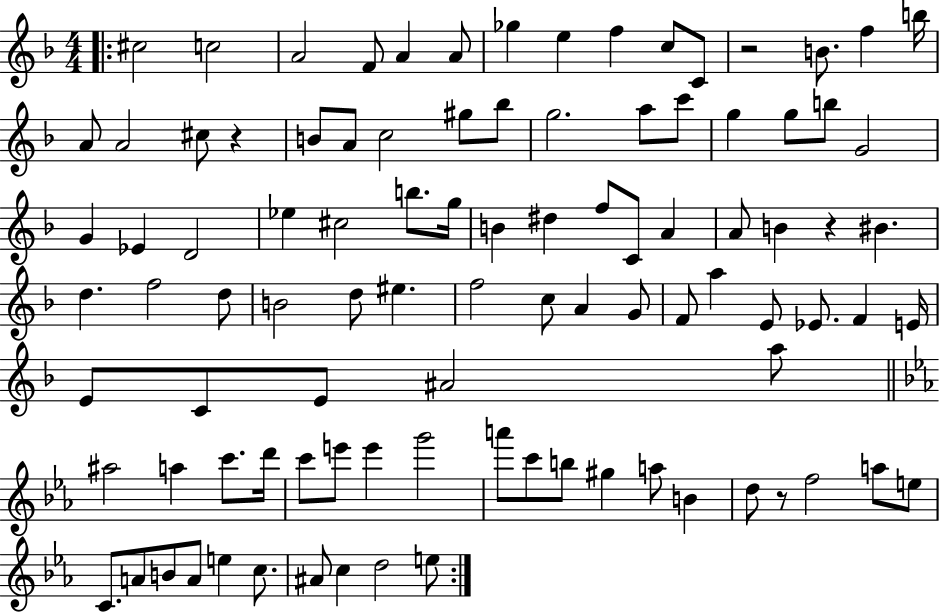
{
  \clef treble
  \numericTimeSignature
  \time 4/4
  \key f \major
  \repeat volta 2 { \bar ".|:" cis''2 c''2 | a'2 f'8 a'4 a'8 | ges''4 e''4 f''4 c''8 c'8 | r2 b'8. f''4 b''16 | \break a'8 a'2 cis''8 r4 | b'8 a'8 c''2 gis''8 bes''8 | g''2. a''8 c'''8 | g''4 g''8 b''8 g'2 | \break g'4 ees'4 d'2 | ees''4 cis''2 b''8. g''16 | b'4 dis''4 f''8 c'8 a'4 | a'8 b'4 r4 bis'4. | \break d''4. f''2 d''8 | b'2 d''8 eis''4. | f''2 c''8 a'4 g'8 | f'8 a''4 e'8 ees'8. f'4 e'16 | \break e'8 c'8 e'8 ais'2 a''8 | \bar "||" \break \key ees \major ais''2 a''4 c'''8. d'''16 | c'''8 e'''8 e'''4 g'''2 | a'''8 c'''8 b''8 gis''4 a''8 b'4 | d''8 r8 f''2 a''8 e''8 | \break c'8. a'8 b'8 a'8 e''4 c''8. | ais'8 c''4 d''2 e''8 | }
}